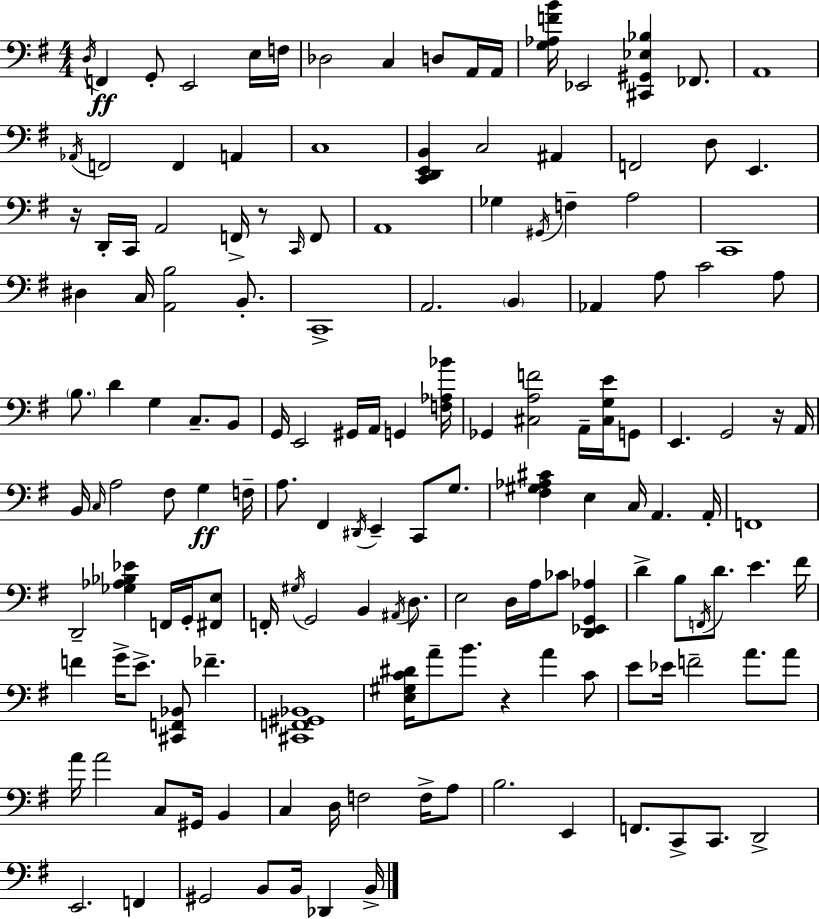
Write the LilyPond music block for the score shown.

{
  \clef bass
  \numericTimeSignature
  \time 4/4
  \key e \minor
  \acciaccatura { d16 }\ff f,4 g,8-. e,2 e16 f16 | des2 c4 d8 a,16 a,16 | <g aes f' b'>16 ees,2 <cis, gis, ees bes>4 fes,8. | a,1 | \break \acciaccatura { aes,16 } f,2 f,4 a,4 | c1 | <c, d, e, b,>4 c2 ais,4 | f,2 d8 e,4. | \break r16 d,16-. c,16 a,2 f,16-> r8 \grace { c,16 } f,8 | a,1 | ges4 \acciaccatura { gis,16 } f4-- a2 | c,1 | \break dis4 c16 <a, b>2 b,8.-. | c,1-> | a,2. \parenthesize b,4 | aes,4 a8 c'2 a8 | \break \parenthesize b8. d'4 g4 c8.-- b,8 | g,16 e,2 gis,16 a,16 g,4 <f aes bes'>16 | ges,4 <cis a f'>2 a,16-- <cis g e'>16 g,8 | e,4. g,2 r16 a,16 | \break b,16 \grace { c16 } a2 fis8 g4\ff f16-- | a8. fis,4 \acciaccatura { dis,16 } e,4-- c,8 g8. | <fis gis aes cis'>4 e4 c16 a,4. a,16-. | f,1 | \break d,2-- <ges aes bes ees'>4 f,16 g,16-. <fis, e>8 | f,16-. \acciaccatura { gis16 } g,2 b,4 \acciaccatura { ais,16 } d8. | e2 d16 a16 ces'8 <d, ees, g, aes>4 | d'4-> b8 \acciaccatura { f,16 } d'8. e'4. fis'16 | \break f'4 g'16-> e'8.-> <cis, f, bes,>8 fes'4.-- | <cis, f, gis, bes,>1 | <e gis c' dis'>16 a'8-- b'8. r4 a'4 c'8 | e'8 ees'16 f'2-- a'8. a'8 | \break a'16 a'2 c8 gis,16 b,4 | c4 d16 f2 f16-> a8 | b2. e,4 | f,8. c,8-> c,8. d,2-> | \break e,2. f,4 | gis,2 b,8 b,16 des,4 b,16-> | \bar "|."
}